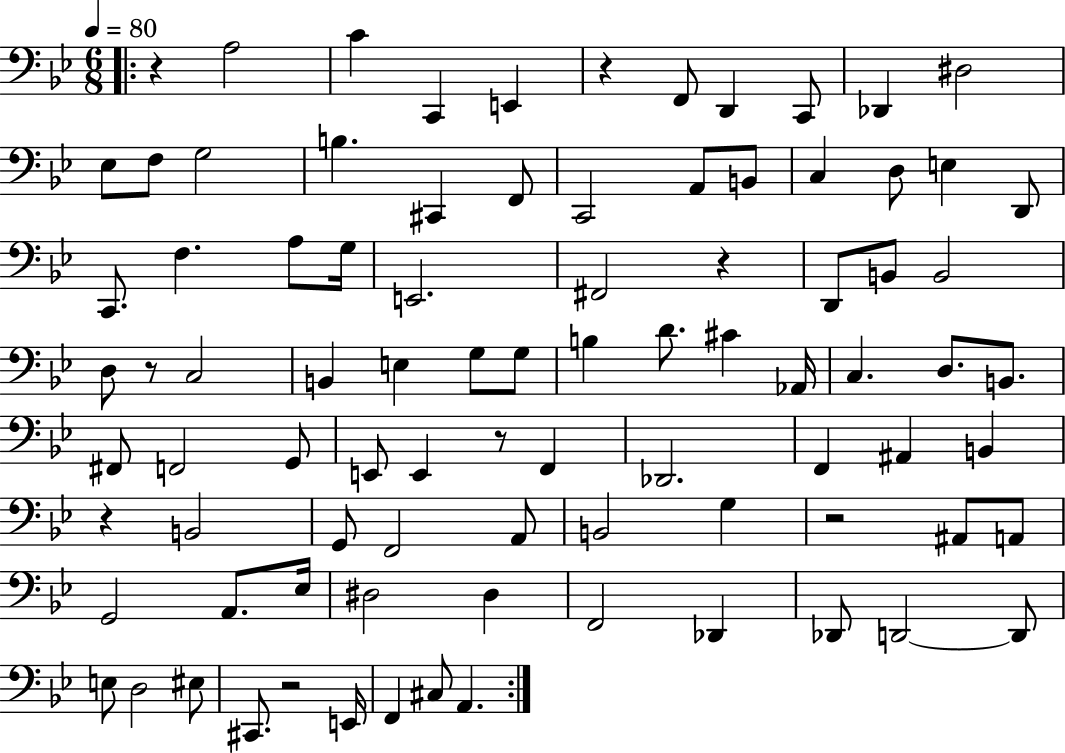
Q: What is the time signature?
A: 6/8